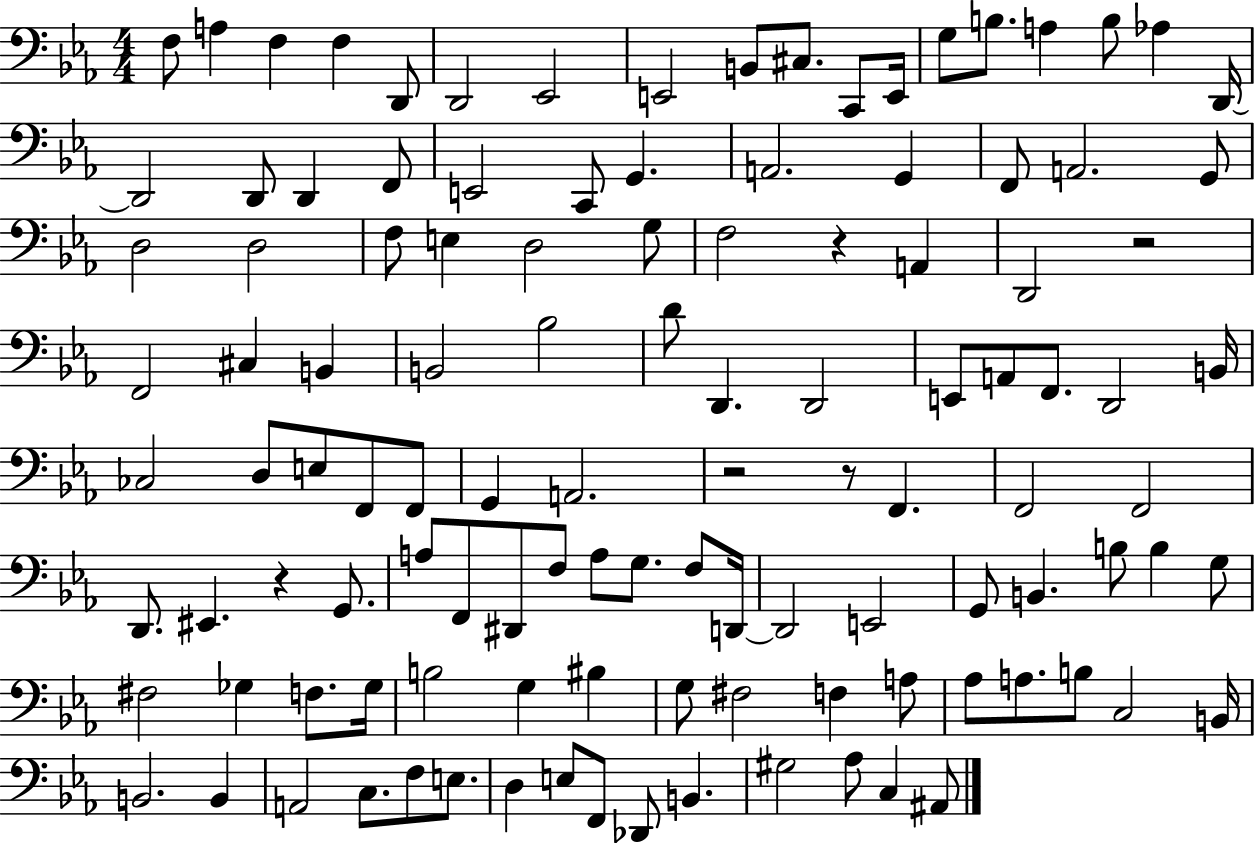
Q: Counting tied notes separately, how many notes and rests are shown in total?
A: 116